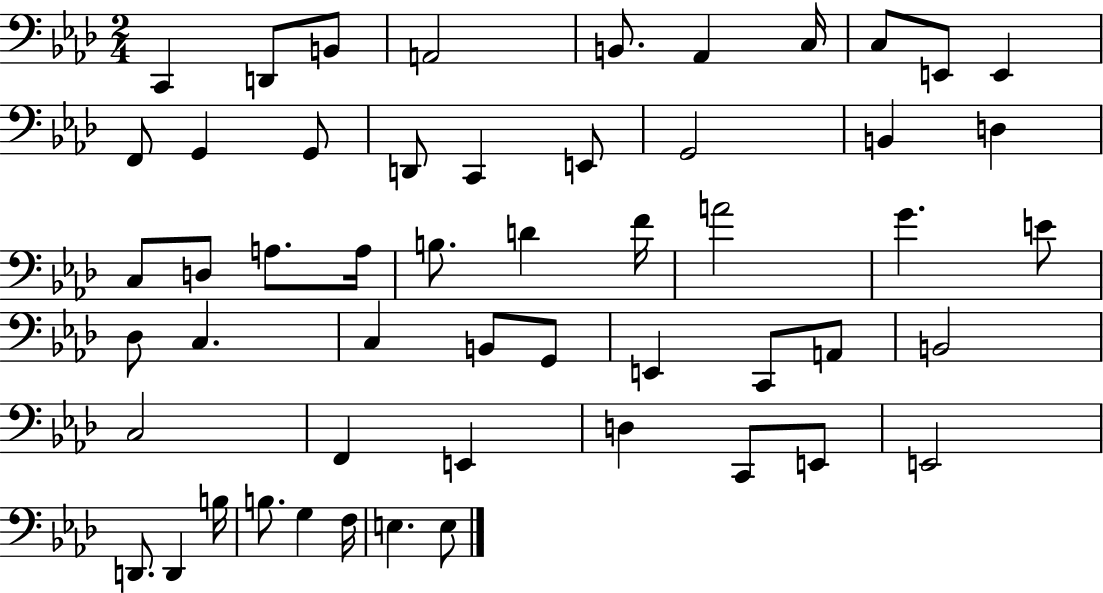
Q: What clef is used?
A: bass